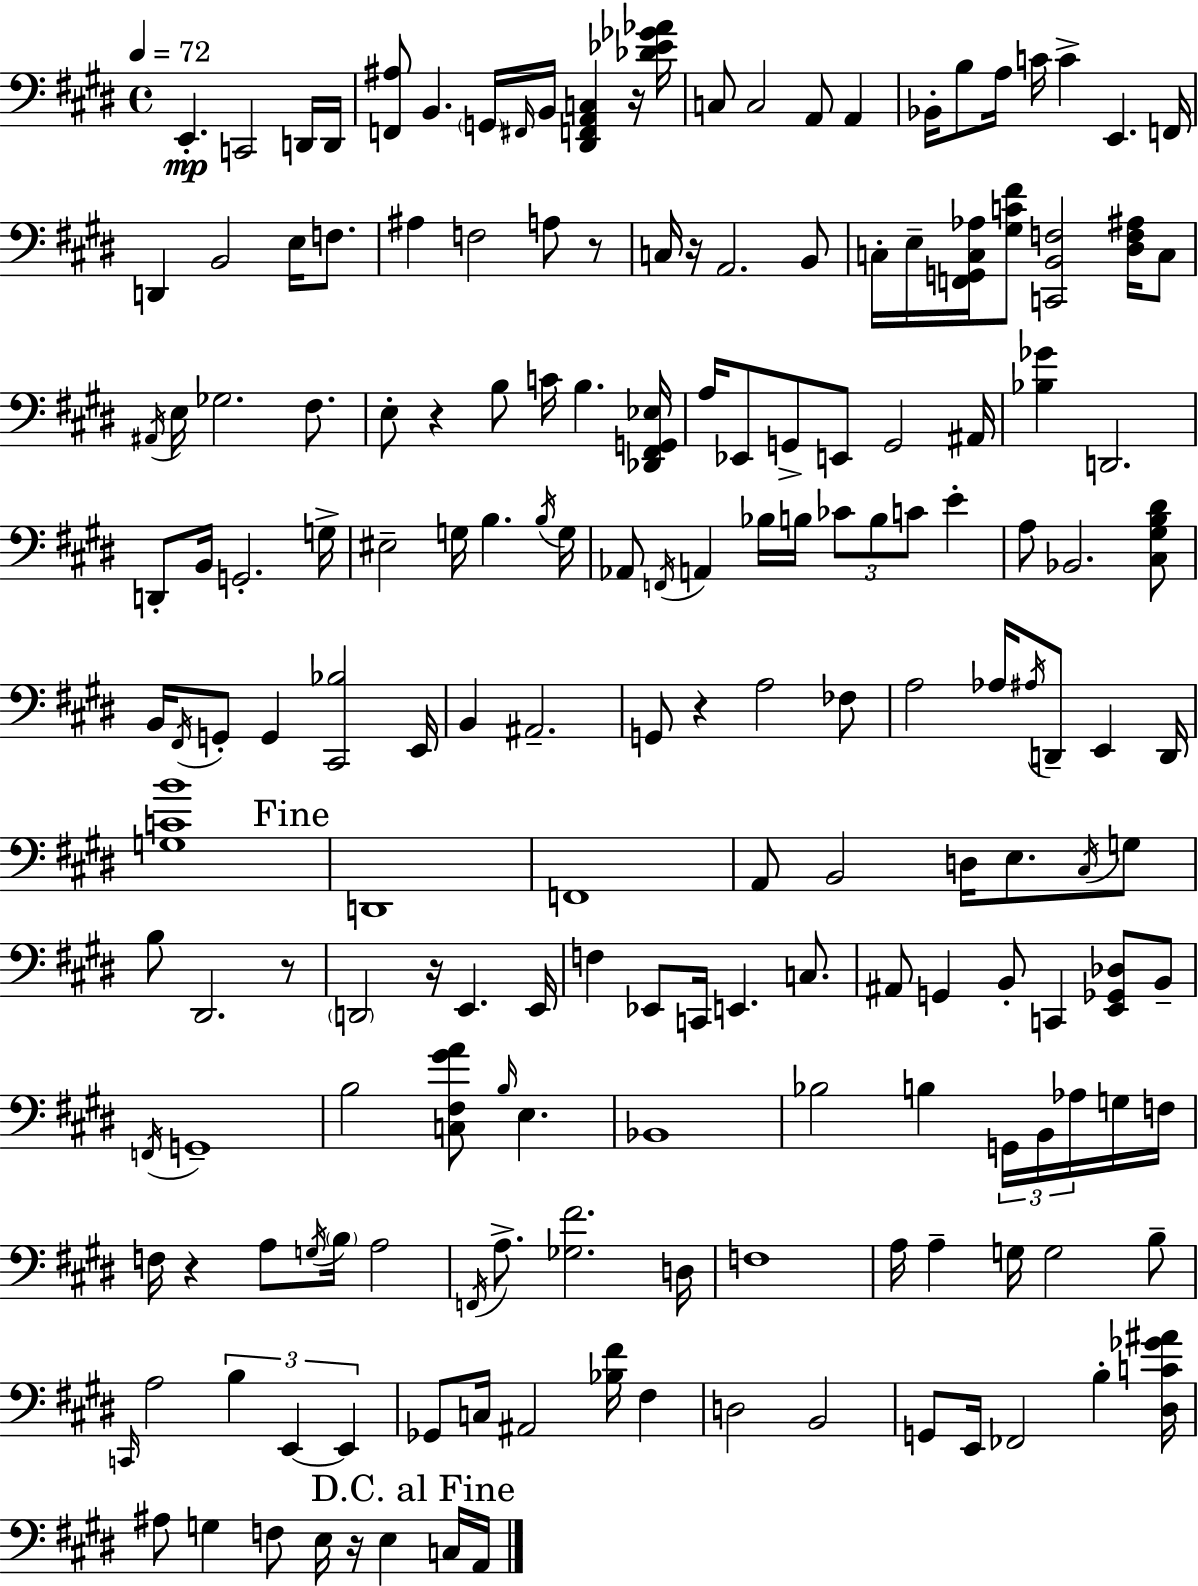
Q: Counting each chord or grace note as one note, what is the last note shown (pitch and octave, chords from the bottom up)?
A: A2